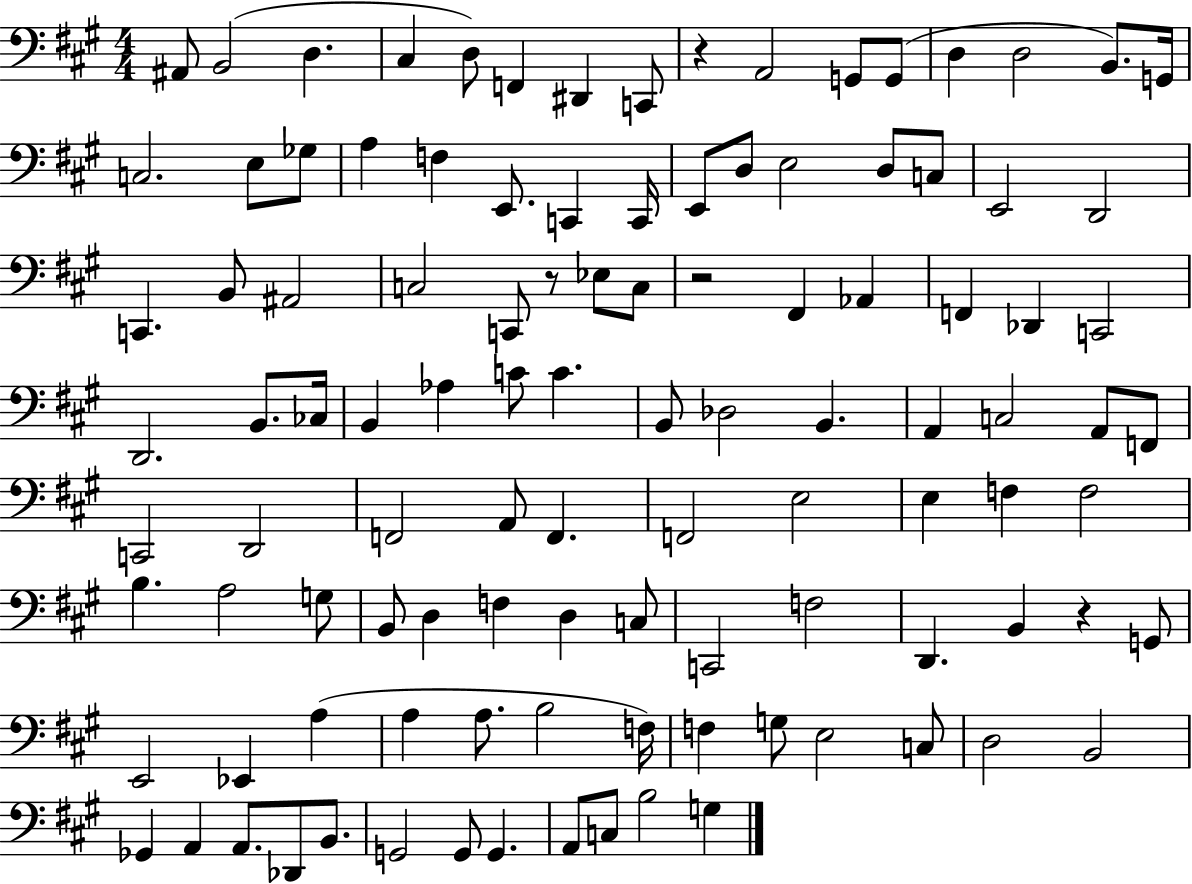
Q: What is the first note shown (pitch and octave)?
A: A#2